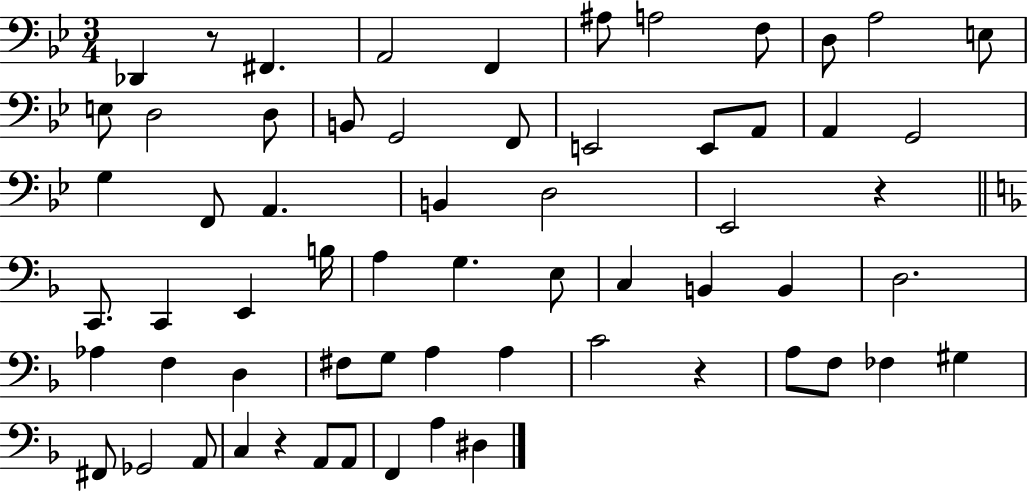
X:1
T:
M:3/4
L:1/8
K:Bb clef=bass
_D,,2 z ^F,,3 | A,,4 F,,2 | ^A, =A,4 F, | D, A,4 =E, |
=E, D,4 D, | =B,, G,,4 F,, | =E,,4 =E,, A,, | A,,2 G,,4 |
G,2 F,, A,,3 | =B,,2 D,4 | E,,4 z2 ||
K:Dm clef=bass
C,,3/2 C,,2 E,,2 =B,/2 | A,2 G,3 E, | C,2 =B,,2 =B,,2 | D,6 |
_A,2 F,2 D,2 | ^F, G, A,2 A,2 | C4 z2 | A, F, _F,2 ^G,2 |
^F,, _G,,4 A,, | C,2 z2 A,, A,, | F,,2 A,2 ^D,2 |]